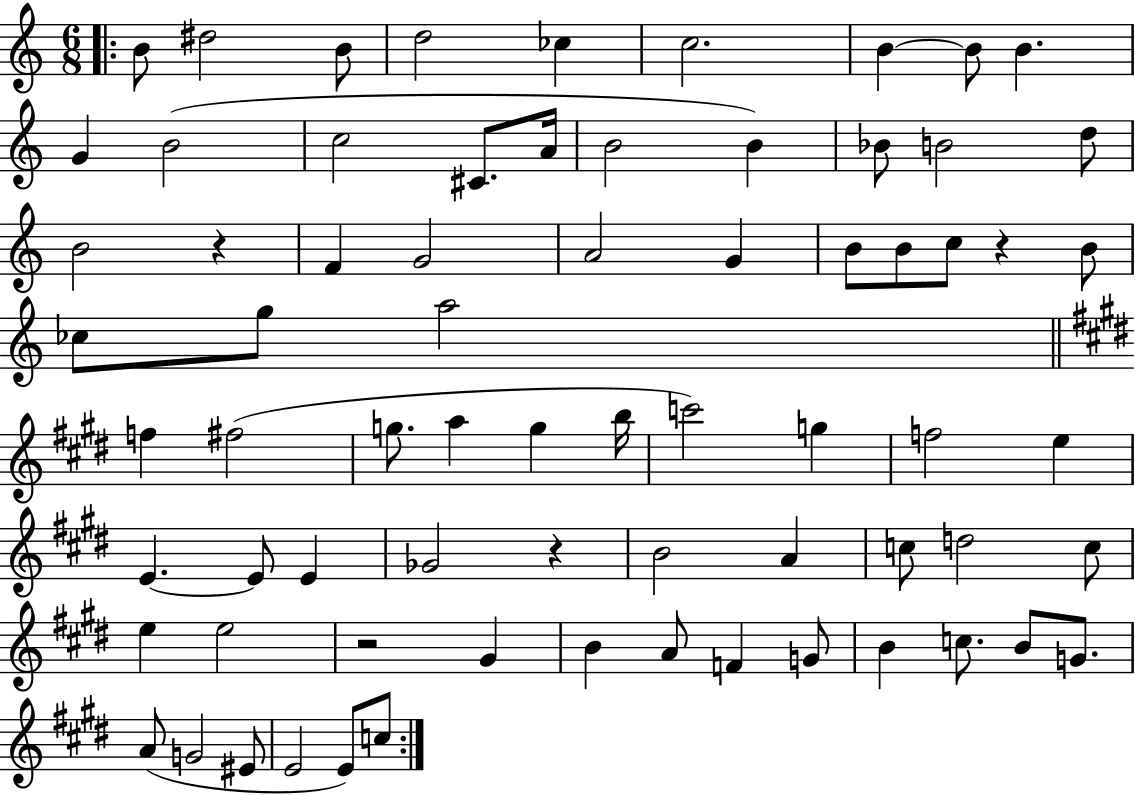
{
  \clef treble
  \numericTimeSignature
  \time 6/8
  \key c \major
  \repeat volta 2 { \bar ".|:" b'8 dis''2 b'8 | d''2 ces''4 | c''2. | b'4~ b'8 b'4. | \break g'4 b'2( | c''2 cis'8. a'16 | b'2 b'4) | bes'8 b'2 d''8 | \break b'2 r4 | f'4 g'2 | a'2 g'4 | b'8 b'8 c''8 r4 b'8 | \break ces''8 g''8 a''2 | \bar "||" \break \key e \major f''4 fis''2( | g''8. a''4 g''4 b''16 | c'''2) g''4 | f''2 e''4 | \break e'4.~ e'8 e'4 | ges'2 r4 | b'2 a'4 | c''8 d''2 c''8 | \break e''4 e''2 | r2 gis'4 | b'4 a'8 f'4 g'8 | b'4 c''8. b'8 g'8. | \break a'8( g'2 eis'8 | e'2 e'8) c''8 | }
}